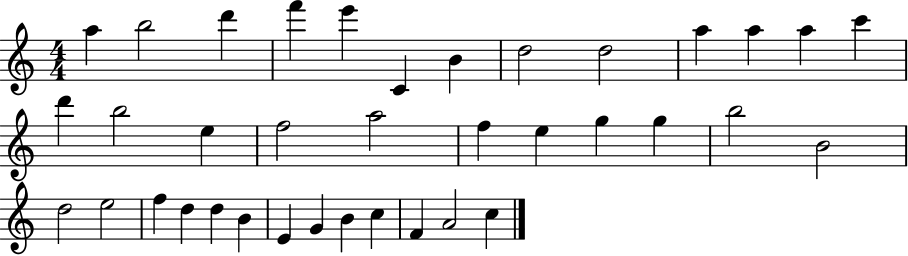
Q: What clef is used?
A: treble